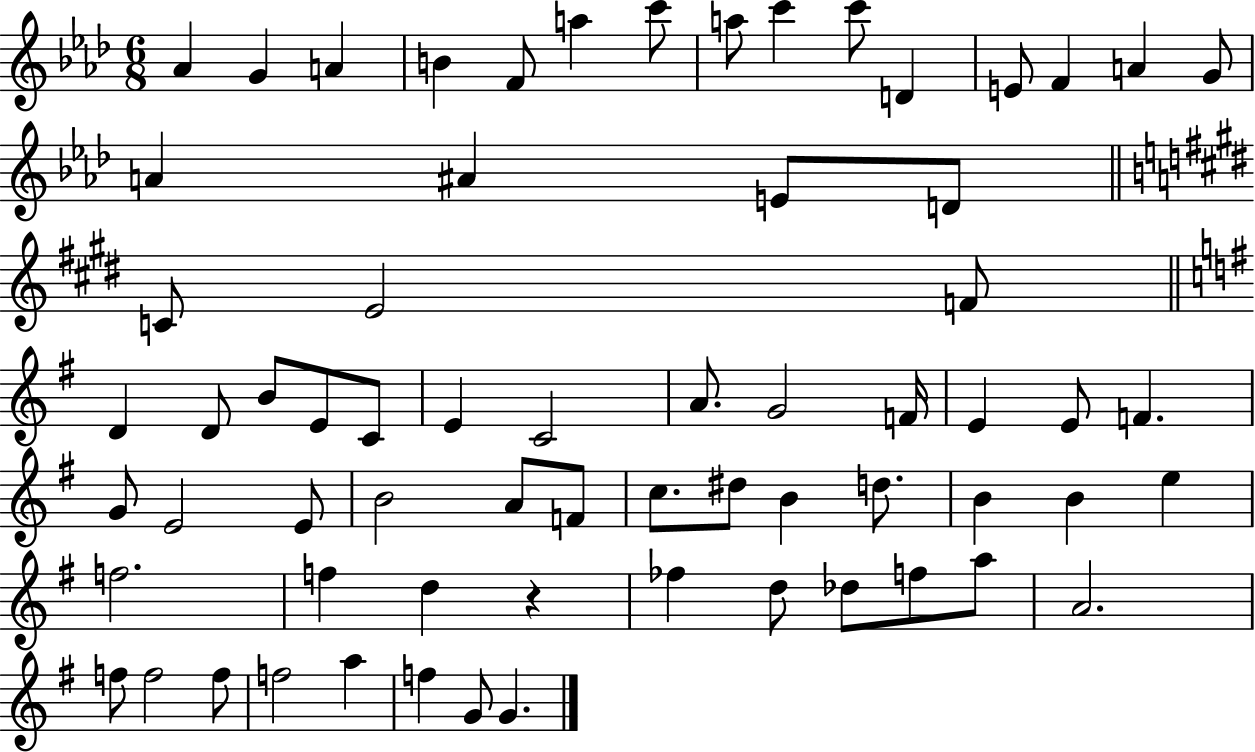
Ab4/q G4/q A4/q B4/q F4/e A5/q C6/e A5/e C6/q C6/e D4/q E4/e F4/q A4/q G4/e A4/q A#4/q E4/e D4/e C4/e E4/h F4/e D4/q D4/e B4/e E4/e C4/e E4/q C4/h A4/e. G4/h F4/s E4/q E4/e F4/q. G4/e E4/h E4/e B4/h A4/e F4/e C5/e. D#5/e B4/q D5/e. B4/q B4/q E5/q F5/h. F5/q D5/q R/q Fb5/q D5/e Db5/e F5/e A5/e A4/h. F5/e F5/h F5/e F5/h A5/q F5/q G4/e G4/q.